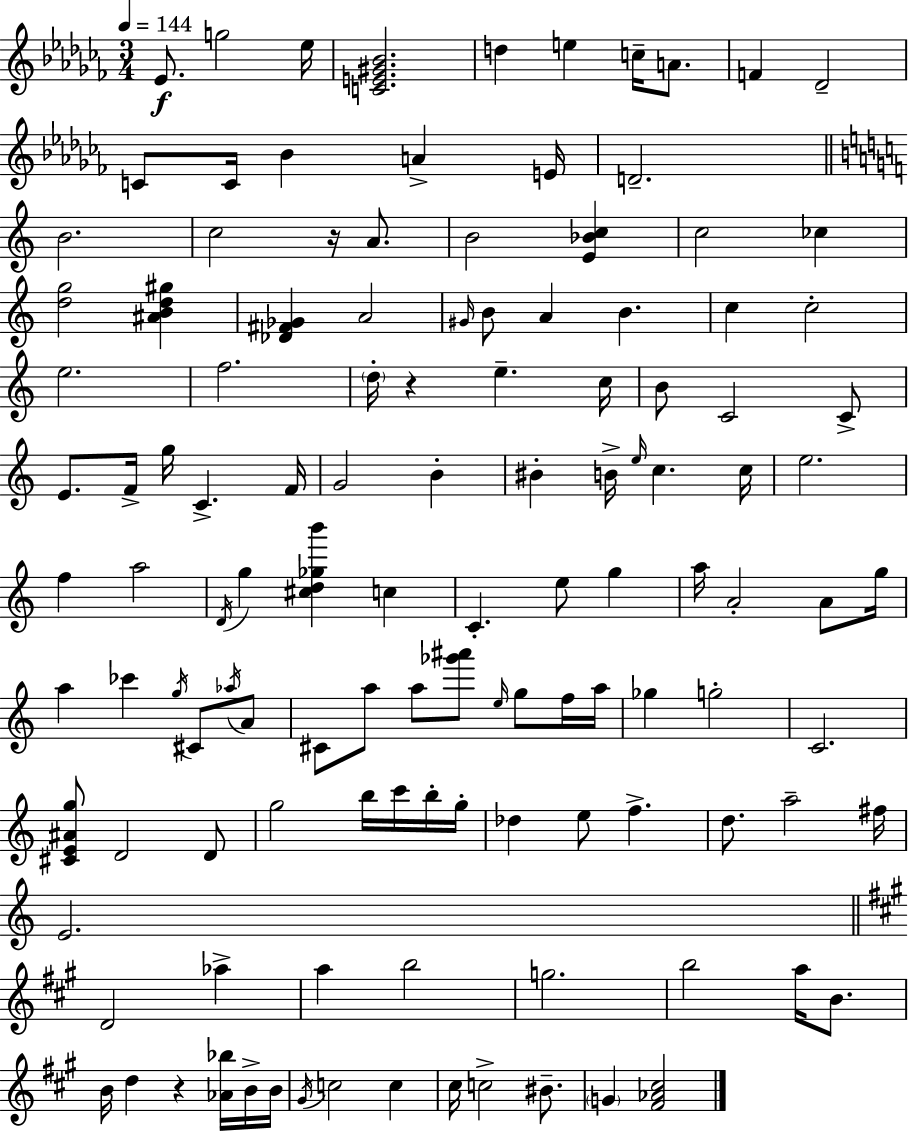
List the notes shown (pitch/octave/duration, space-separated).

Eb4/e. G5/h Eb5/s [C4,E4,G#4,Bb4]/h. D5/q E5/q C5/s A4/e. F4/q Db4/h C4/e C4/s Bb4/q A4/q E4/s D4/h. B4/h. C5/h R/s A4/e. B4/h [E4,Bb4,C5]/q C5/h Cb5/q [D5,G5]/h [A#4,B4,D5,G#5]/q [Db4,F#4,Gb4]/q A4/h {G#4/s} B4/e A4/q B4/q. C5/q C5/h E5/h. F5/h. D5/s R/q E5/q. C5/s B4/e C4/h C4/e E4/e. F4/s G5/s C4/q. F4/s G4/h B4/q B#4/q B4/s {E5/s} C5/q. C5/s E5/h. F5/q A5/h {D4/s} G5/q [C#5,D5,Gb5,B6]/q C5/q C4/q. E5/e G5/q A5/s A4/h A4/e G5/s A5/q Cb6/q {G5/s} C#4/e {Ab5/s} A4/e C#4/e A5/e A5/e [Gb6,A#6]/e {E5/s} G5/e F5/s A5/s Gb5/q G5/h C4/h. [C#4,E4,A#4,G5]/e D4/h D4/e G5/h B5/s C6/s B5/s G5/s Db5/q E5/e F5/q. D5/e. A5/h F#5/s E4/h. D4/h Ab5/q A5/q B5/h G5/h. B5/h A5/s B4/e. B4/s D5/q R/q [Ab4,Bb5]/s B4/s B4/s {G#4/s} C5/h C5/q C#5/s C5/h B#4/e. G4/q [F#4,Ab4,C#5]/h